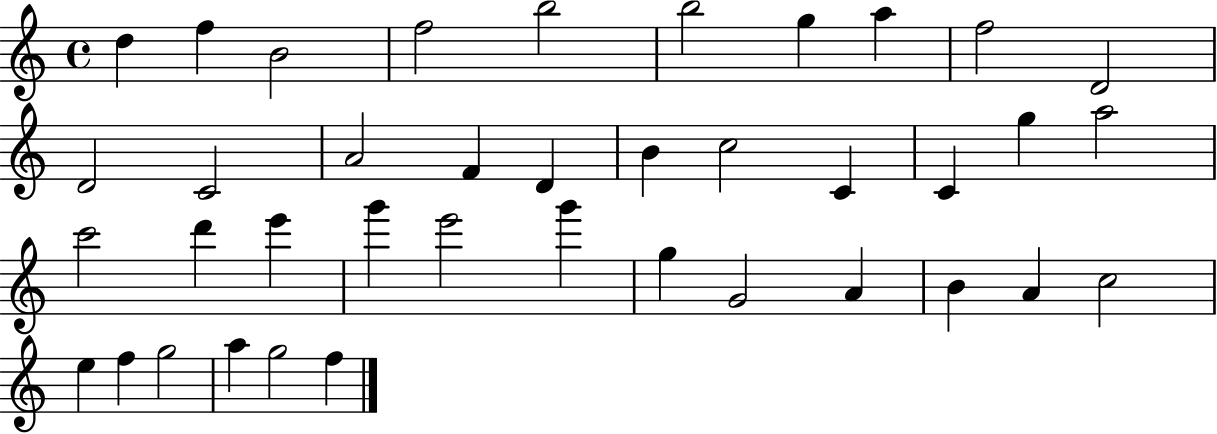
{
  \clef treble
  \time 4/4
  \defaultTimeSignature
  \key c \major
  d''4 f''4 b'2 | f''2 b''2 | b''2 g''4 a''4 | f''2 d'2 | \break d'2 c'2 | a'2 f'4 d'4 | b'4 c''2 c'4 | c'4 g''4 a''2 | \break c'''2 d'''4 e'''4 | g'''4 e'''2 g'''4 | g''4 g'2 a'4 | b'4 a'4 c''2 | \break e''4 f''4 g''2 | a''4 g''2 f''4 | \bar "|."
}